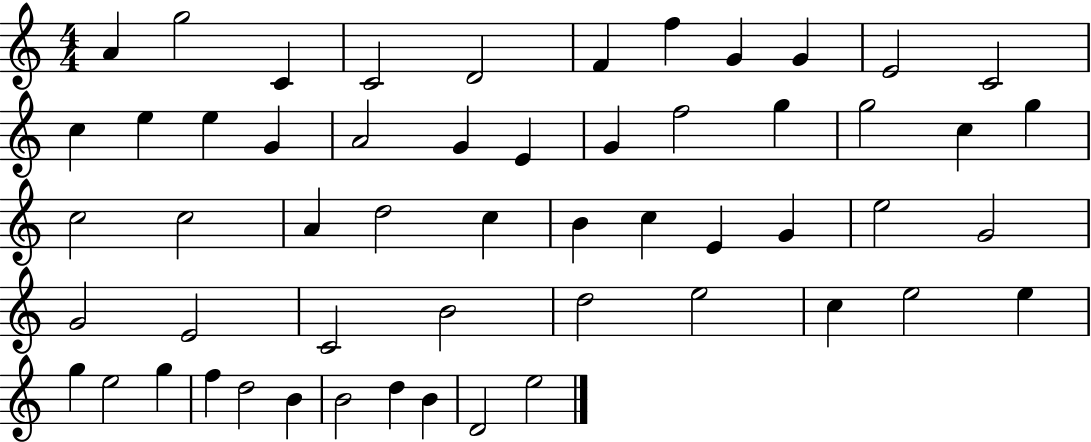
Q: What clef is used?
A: treble